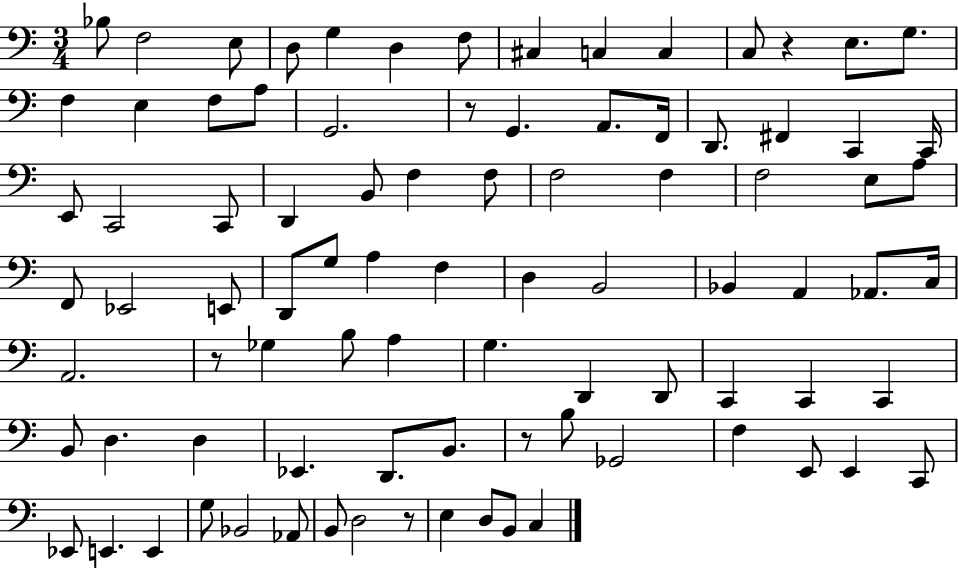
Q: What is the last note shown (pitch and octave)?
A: C3